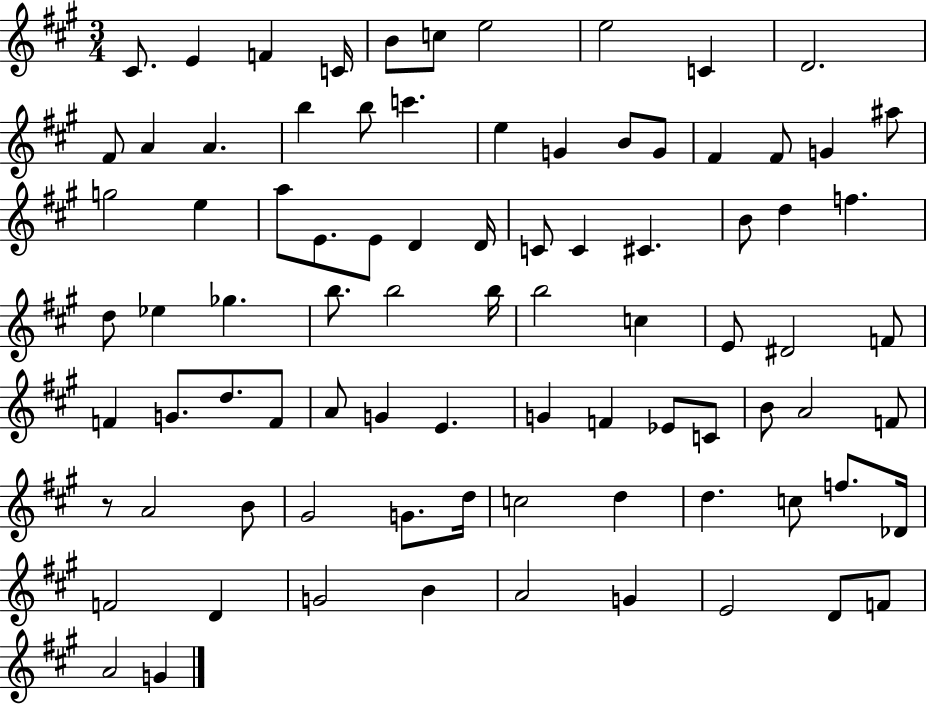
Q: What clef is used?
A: treble